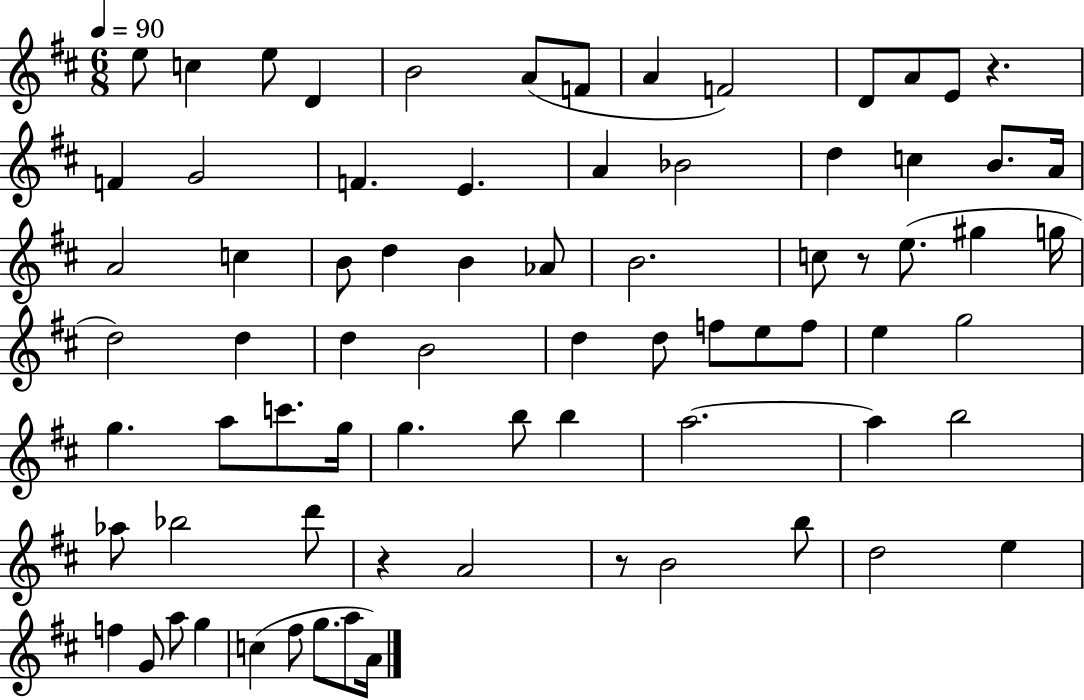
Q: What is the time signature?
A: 6/8